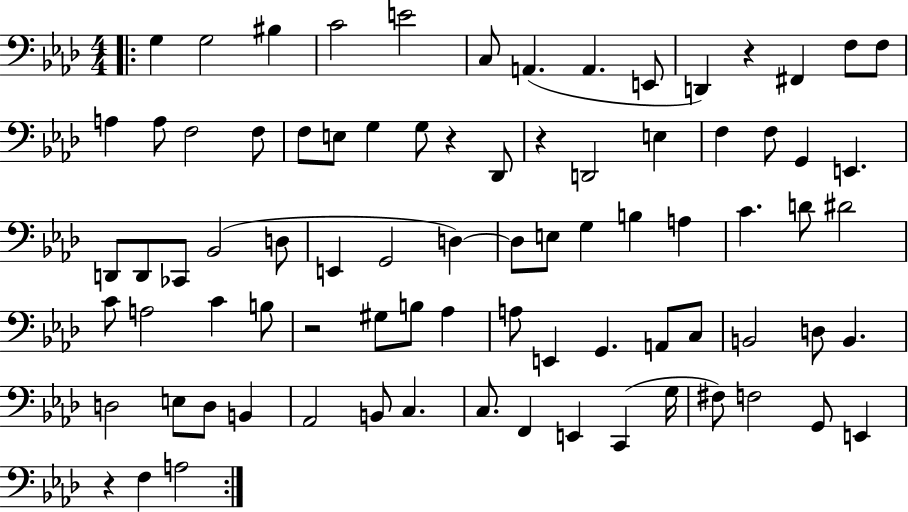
{
  \clef bass
  \numericTimeSignature
  \time 4/4
  \key aes \major
  \repeat volta 2 { \bar ".|:" g4 g2 bis4 | c'2 e'2 | c8 a,4.( a,4. e,8 | d,4) r4 fis,4 f8 f8 | \break a4 a8 f2 f8 | f8 e8 g4 g8 r4 des,8 | r4 d,2 e4 | f4 f8 g,4 e,4. | \break d,8 d,8 ces,8 bes,2( d8 | e,4 g,2 d4~) | d8 e8 g4 b4 a4 | c'4. d'8 dis'2 | \break c'8 a2 c'4 b8 | r2 gis8 b8 aes4 | a8 e,4 g,4. a,8 c8 | b,2 d8 b,4. | \break d2 e8 d8 b,4 | aes,2 b,8 c4. | c8. f,4 e,4 c,4( g16 | fis8) f2 g,8 e,4 | \break r4 f4 a2 | }
}